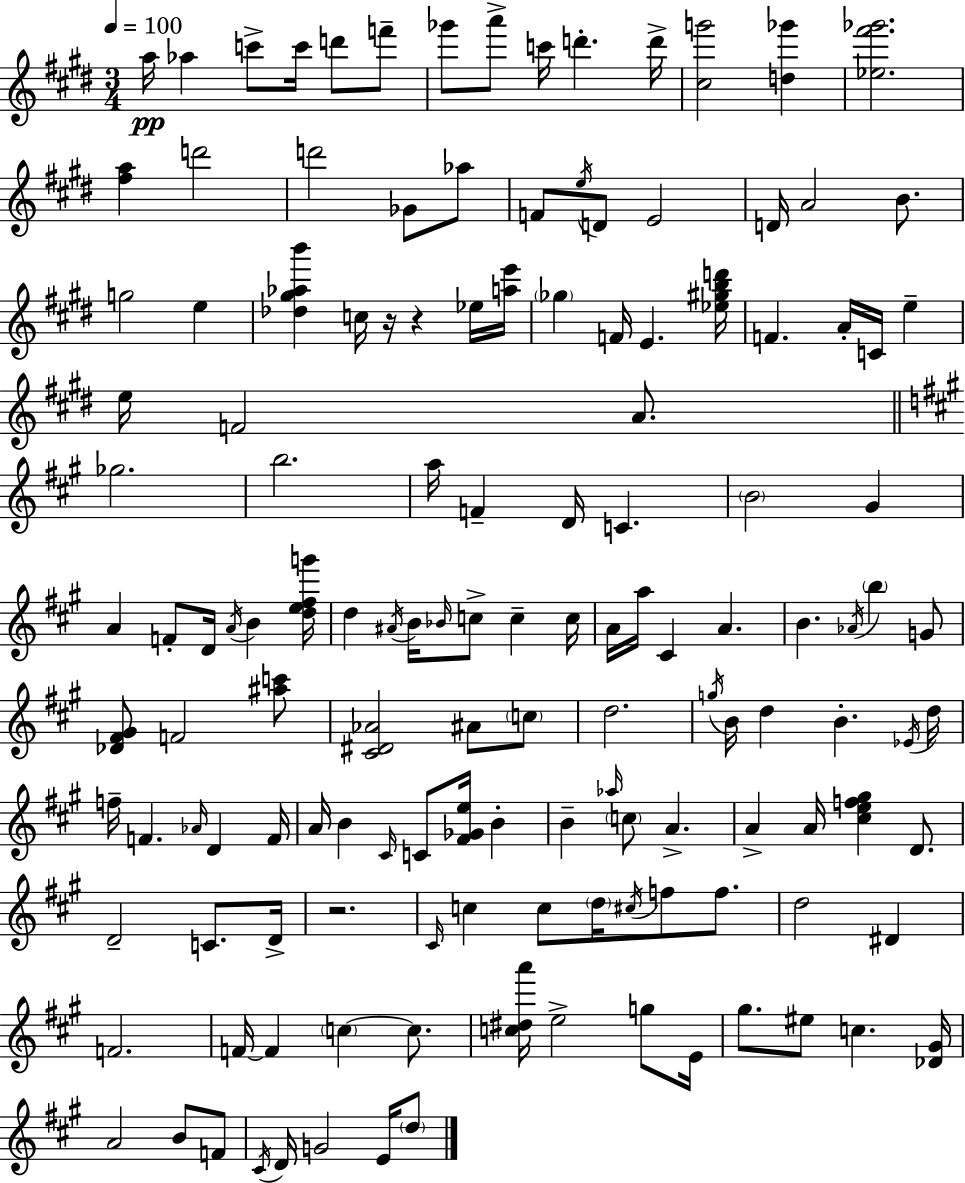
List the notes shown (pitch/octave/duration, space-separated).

A5/s Ab5/q C6/e C6/s D6/e F6/e Gb6/e A6/e C6/s D6/q. D6/s [C#5,G6]/h [D5,Gb6]/q [Eb5,F#6,Gb6]/h. [F#5,A5]/q D6/h D6/h Gb4/e Ab5/e F4/e {E5/s} D4/e E4/h D4/s A4/h B4/e. G5/h E5/q [Db5,G#5,Ab5,B6]/q C5/s R/s R/q Eb5/s [A5,E6]/s Gb5/q F4/s E4/q. [Eb5,G#5,B5,D6]/s F4/q. A4/s C4/s E5/q E5/s F4/h A4/e. Gb5/h. B5/h. A5/s F4/q D4/s C4/q. B4/h G#4/q A4/q F4/e D4/s {A4/s} B4/q [D5,E5,F#5,G6]/s D5/q {A#4/s} B4/s {Bb4/s} C5/e C5/q C5/s A4/s A5/s C#4/q A4/q. B4/q. {Ab4/s} B5/q G4/e [Db4,F#4,G#4]/e F4/h [A#5,C6]/e [C#4,D#4,Ab4]/h A#4/e C5/e D5/h. {G5/s} B4/s D5/q B4/q. {Eb4/s} D5/s F5/s F4/q. {Ab4/s} D4/q F4/s A4/s B4/q {C#4/s} C4/e [F#4,Gb4,E5]/s B4/q B4/q {Ab5/s} C5/e A4/q. A4/q A4/s [C#5,E5,F5,G#5]/q D4/e. D4/h C4/e. D4/s R/h. {C#4/s} C5/q C5/e D5/s {C#5/s} F5/e F5/e. D5/h D#4/q F4/h. F4/s F4/q C5/q C5/e. [C5,D#5,A6]/s E5/h G5/e E4/s G#5/e. E#5/e C5/q. [Db4,G#4]/s A4/h B4/e F4/e {C#4/s} D4/s G4/h E4/s D5/e